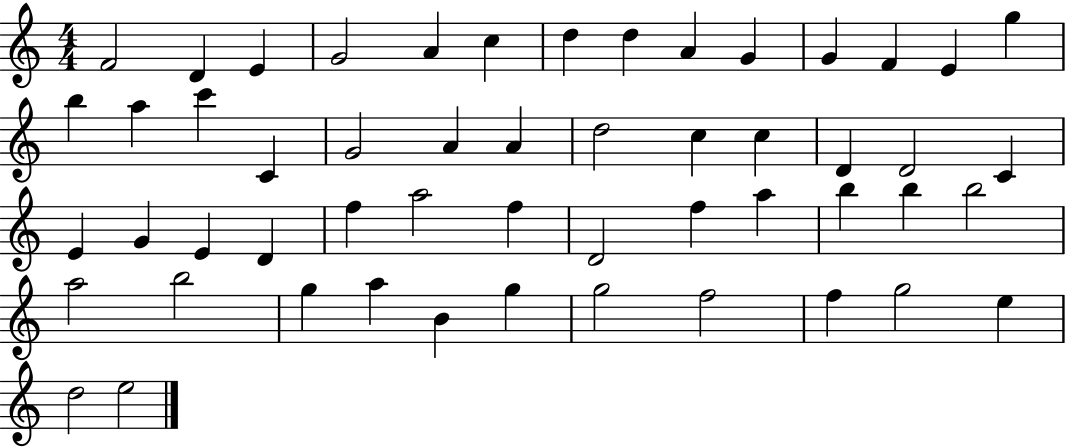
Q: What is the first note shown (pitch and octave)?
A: F4